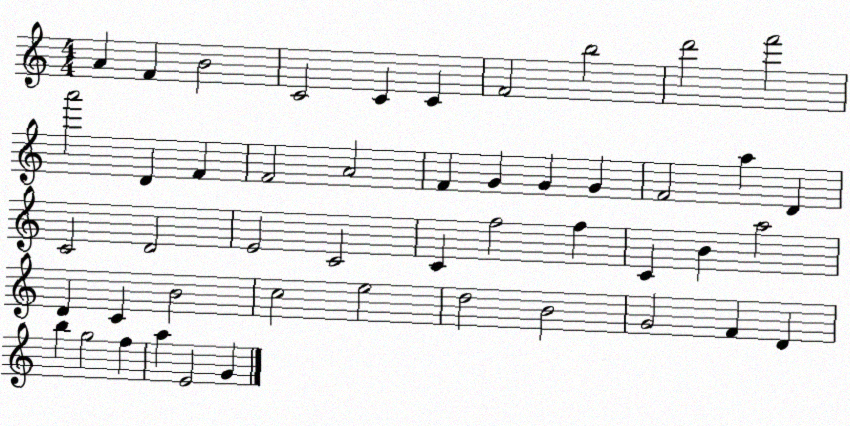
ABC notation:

X:1
T:
M:4/4
L:1/8
K:C
A2 F2 B4 | C4 C2 C2 | F4 b4 | d'4 f'4 |
a'4 D2 F2 | F4 A4 | F2 G2 G2 G2 | F4 a2 D2 |
C4 D4 | E4 C4 | C2 f4 f2 | C2 B2 a4 |
D2 C2 B4 | c4 e4 | d4 B4 | G4 F2 D2 |
b2 g4 f2 | a2 E4 G2 |]